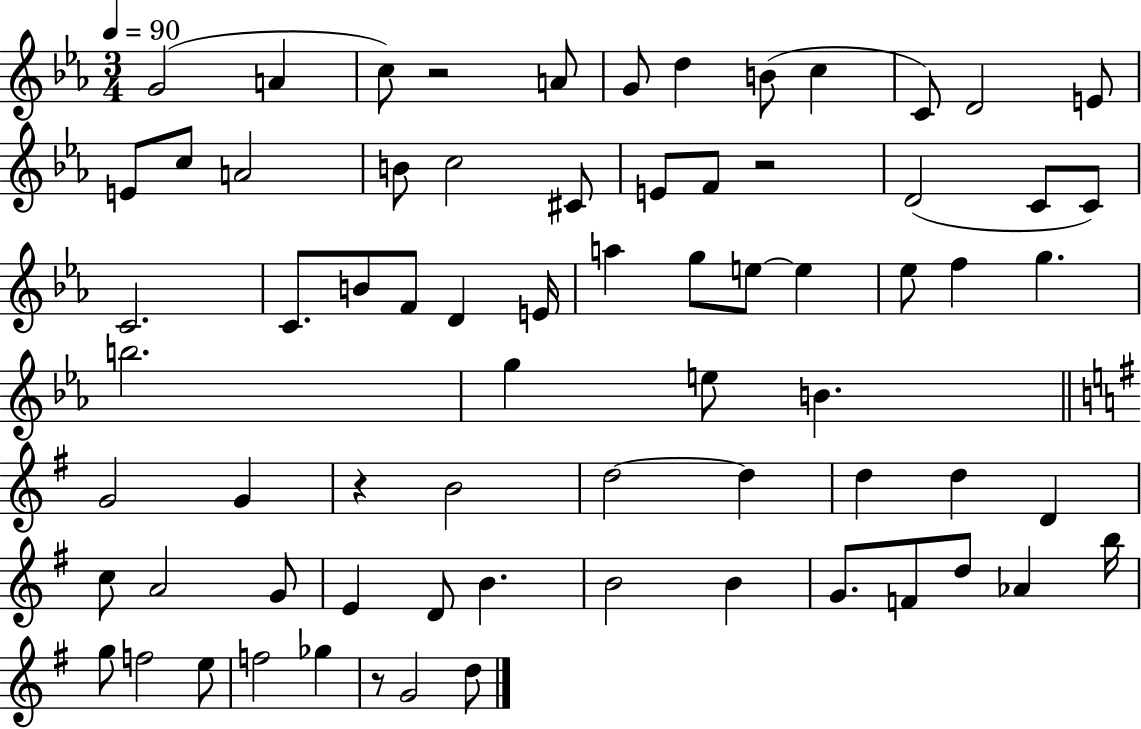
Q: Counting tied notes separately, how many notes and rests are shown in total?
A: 71